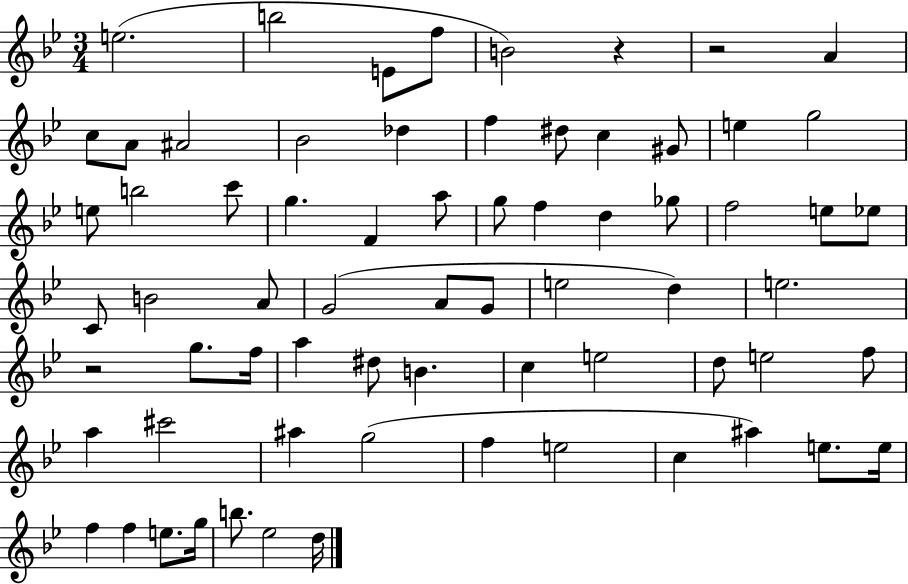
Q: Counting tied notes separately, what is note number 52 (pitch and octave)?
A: A#5